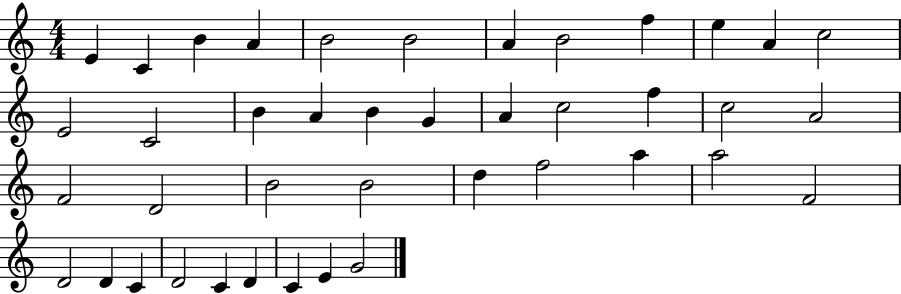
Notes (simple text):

E4/q C4/q B4/q A4/q B4/h B4/h A4/q B4/h F5/q E5/q A4/q C5/h E4/h C4/h B4/q A4/q B4/q G4/q A4/q C5/h F5/q C5/h A4/h F4/h D4/h B4/h B4/h D5/q F5/h A5/q A5/h F4/h D4/h D4/q C4/q D4/h C4/q D4/q C4/q E4/q G4/h